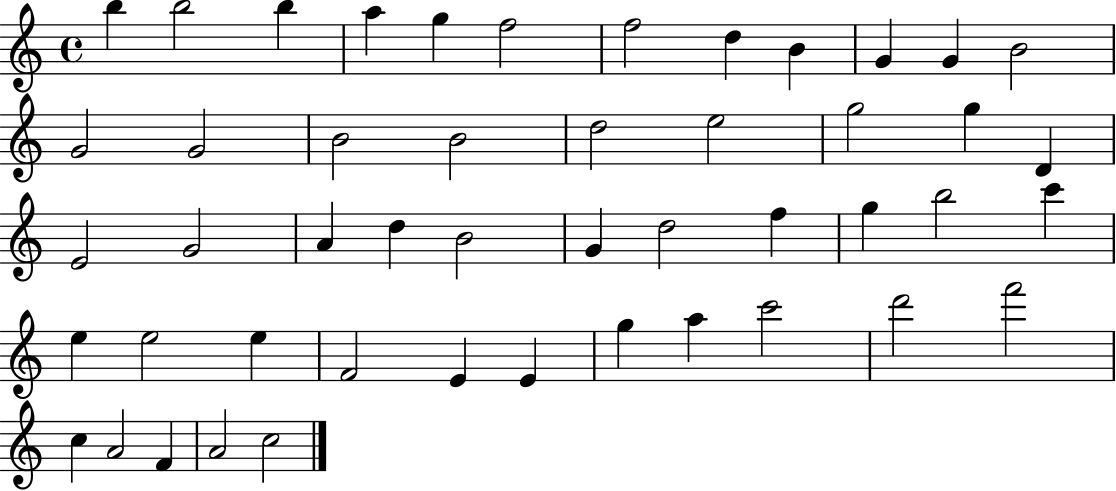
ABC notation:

X:1
T:
M:C
L:1/8
K:C
b2 b4 b2 | a2 g2 f4 | f4 d2 B2 | G2 G2 B4 |
G4 G4 | B4 B4 | d4 e4 | g4 g2 D2 |
E4 G4 | A2 d2 B4 | G2 d4 f2 | g2 b4 c'2 |
e2 e4 e2 | F4 E2 E2 | g2 a2 c'4 | d'4 f'4 |
c2 A4 F2 | A4 c4 |]